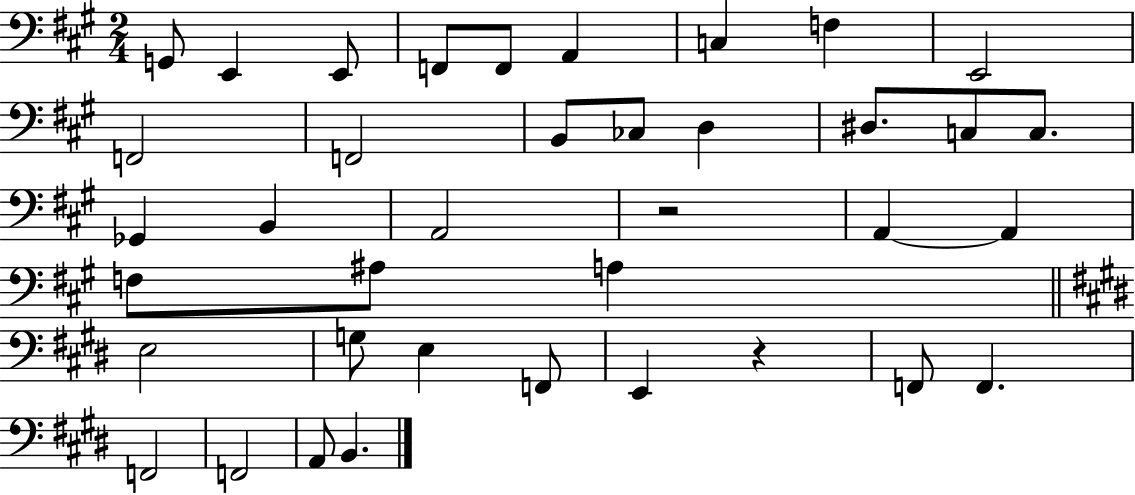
X:1
T:
M:2/4
L:1/8
K:A clef=bass
=G,, E,,2 E,, | =F,, =F,, A,,2 | =C,2 =F,2 | E,,4 |
=F,,4 | =F,,4 | B,, _C, D,2 | ^D,3/2 =C, =C,3/2 |
_G,,2 B,,2 | A,,4 | z4 | A,,2- A,,2 |
=F, ^A, =A,2 ||
K:E clef=bass
E,4 | =G, E,2 =F,, | E,,2 z2 | =F,, =F,,3 |
=F,,4 | =F,,4 | A,, B,,3 |]